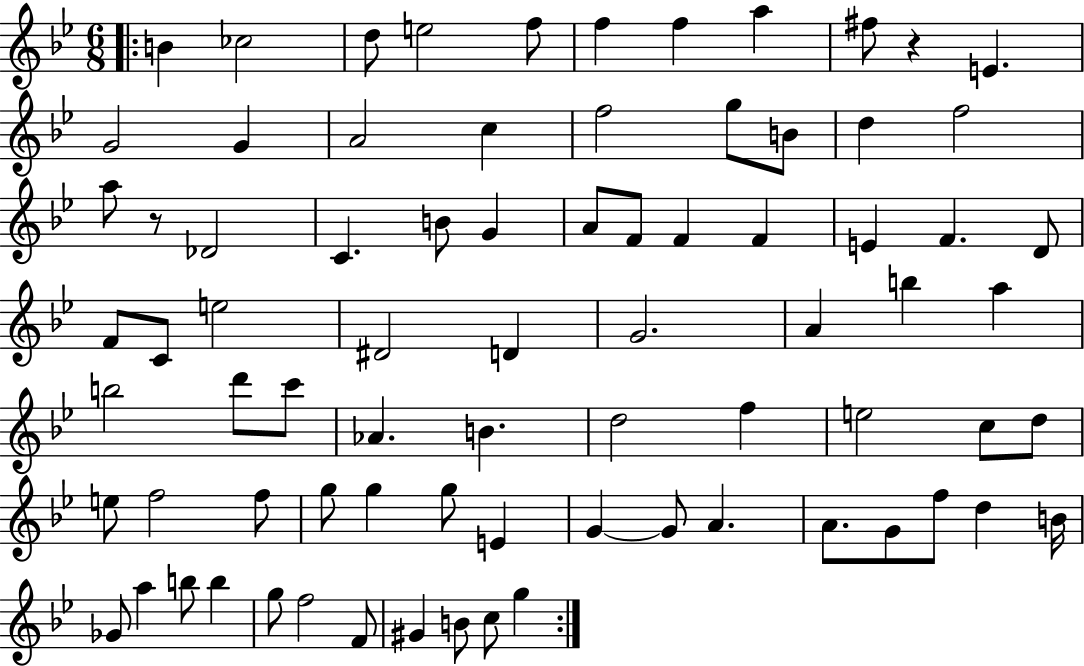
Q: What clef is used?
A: treble